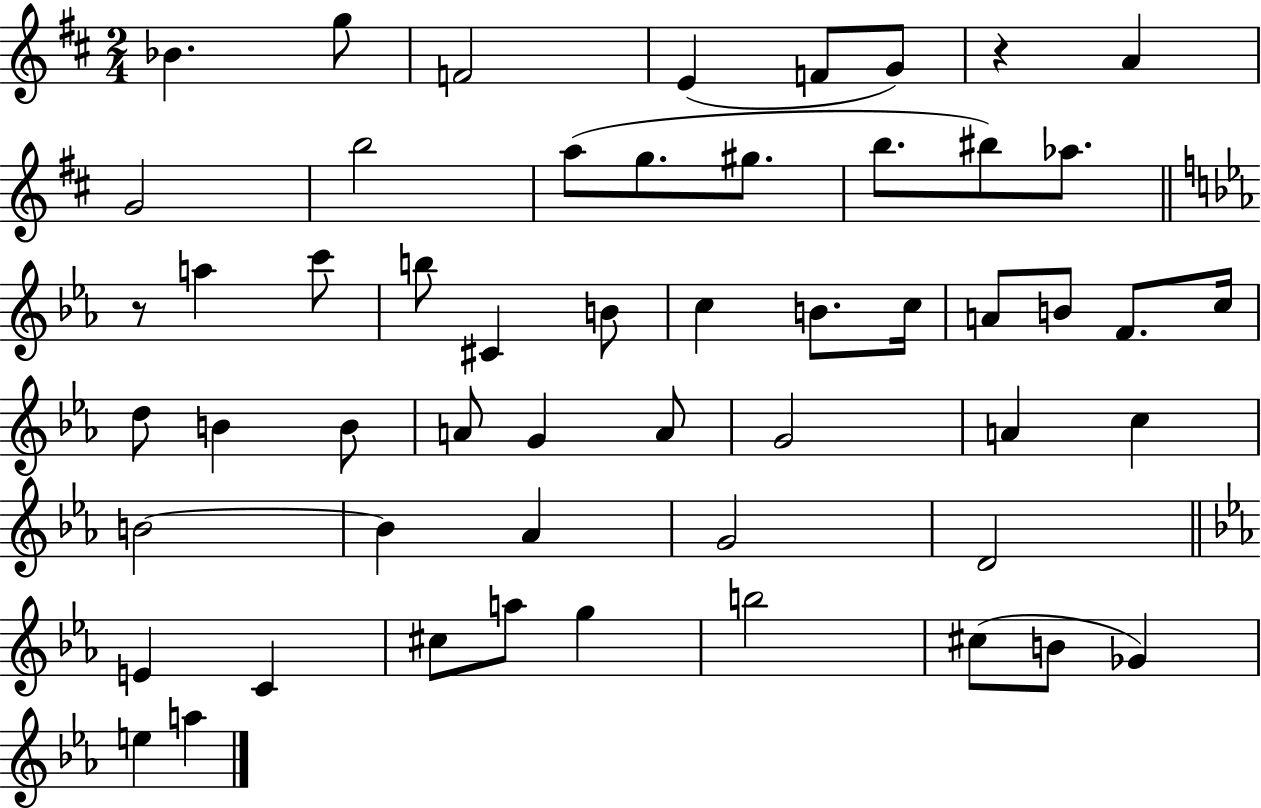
X:1
T:
M:2/4
L:1/8
K:D
_B3 g | =F4 | (E2 =F G) | z2 A2 |
G4 | b4 | (a g3/2 ^g3/2 | b3/2 ^b) _a3/2 ||
K:Eb
z =a2 c' | =b ^C2 =B | c2 =B3/2 c/2 | =A =B F3/2 c/2 |
d =B2 =B | =A G2 =A | G4 | =A2 c2 |
=B4- | =B2 A2 | G4 | D4 ||
K:Cm
=E2 C2 | ^c =a g2 | =b4 | (^c =B _G2) |
=e2 =a2 |]